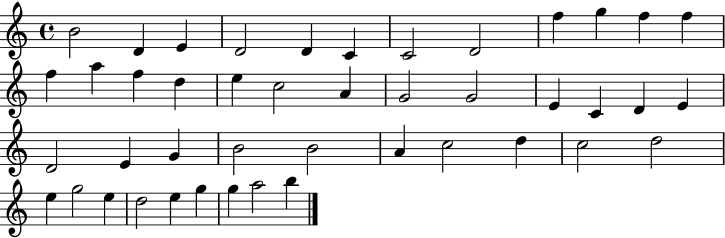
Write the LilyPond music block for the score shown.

{
  \clef treble
  \time 4/4
  \defaultTimeSignature
  \key c \major
  b'2 d'4 e'4 | d'2 d'4 c'4 | c'2 d'2 | f''4 g''4 f''4 f''4 | \break f''4 a''4 f''4 d''4 | e''4 c''2 a'4 | g'2 g'2 | e'4 c'4 d'4 e'4 | \break d'2 e'4 g'4 | b'2 b'2 | a'4 c''2 d''4 | c''2 d''2 | \break e''4 g''2 e''4 | d''2 e''4 g''4 | g''4 a''2 b''4 | \bar "|."
}